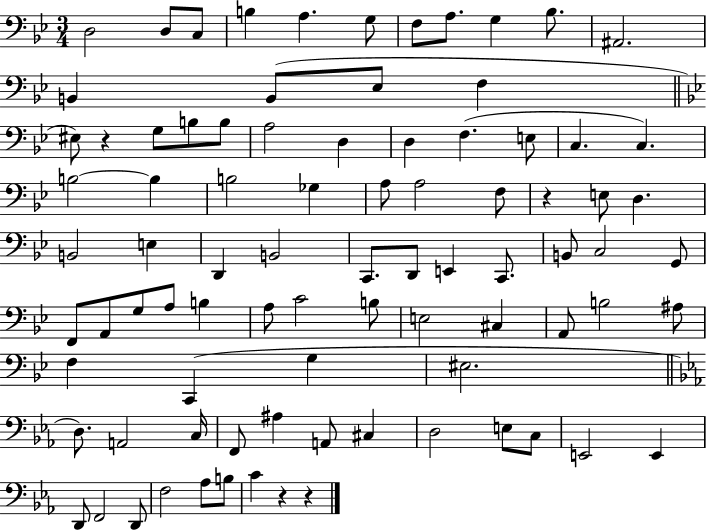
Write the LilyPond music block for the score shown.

{
  \clef bass
  \numericTimeSignature
  \time 3/4
  \key bes \major
  d2 d8 c8 | b4 a4. g8 | f8 a8. g4 bes8. | ais,2. | \break b,4 b,8( ees8 f4 | \bar "||" \break \key g \minor eis8) r4 g8 b8 b8 | a2 d4 | d4 f4.( e8 | c4. c4.) | \break b2~ b4 | b2 ges4 | a8 a2 f8 | r4 e8 d4. | \break b,2 e4 | d,4 b,2 | c,8. d,8 e,4 c,8. | b,8 c2 g,8 | \break f,8 a,8 g8 a8 b4 | a8 c'2 b8 | e2 cis4 | a,8 b2 ais8 | \break f4 c,4( g4 | eis2. | \bar "||" \break \key c \minor d8.) a,2 c16 | f,8 ais4 a,8 cis4 | d2 e8 c8 | e,2 e,4 | \break d,8 f,2 d,8 | f2 aes8 b8 | c'4 r4 r4 | \bar "|."
}